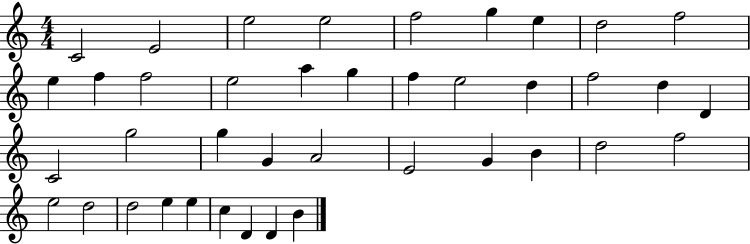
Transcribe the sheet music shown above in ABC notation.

X:1
T:
M:4/4
L:1/8
K:C
C4 E4 | e4 e4 | f4 g2 e2 | d4 f4 |
e2 f2 f4 | e4 a2 g2 | f2 e4 d2 | f4 d2 D2 |
C4 g4 | g2 G2 A4 | E4 G2 B2 | d4 f4 |
e4 d4 | d4 e2 e2 | c2 D2 D2 B2 |]